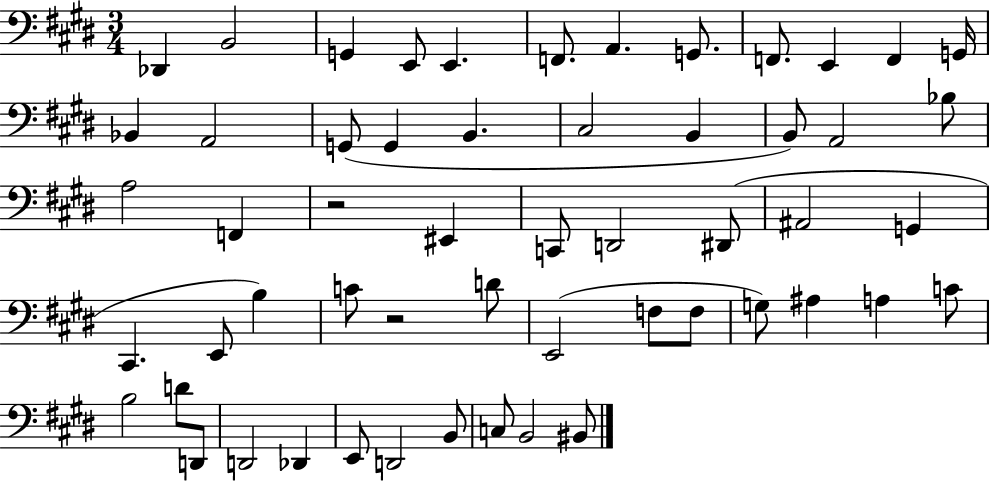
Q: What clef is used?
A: bass